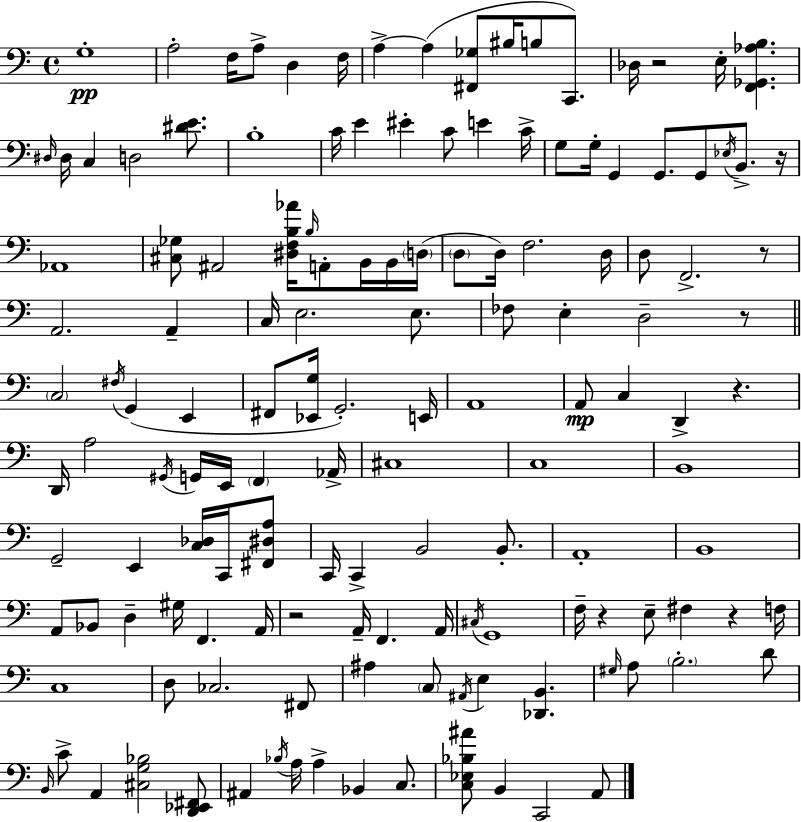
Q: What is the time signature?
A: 4/4